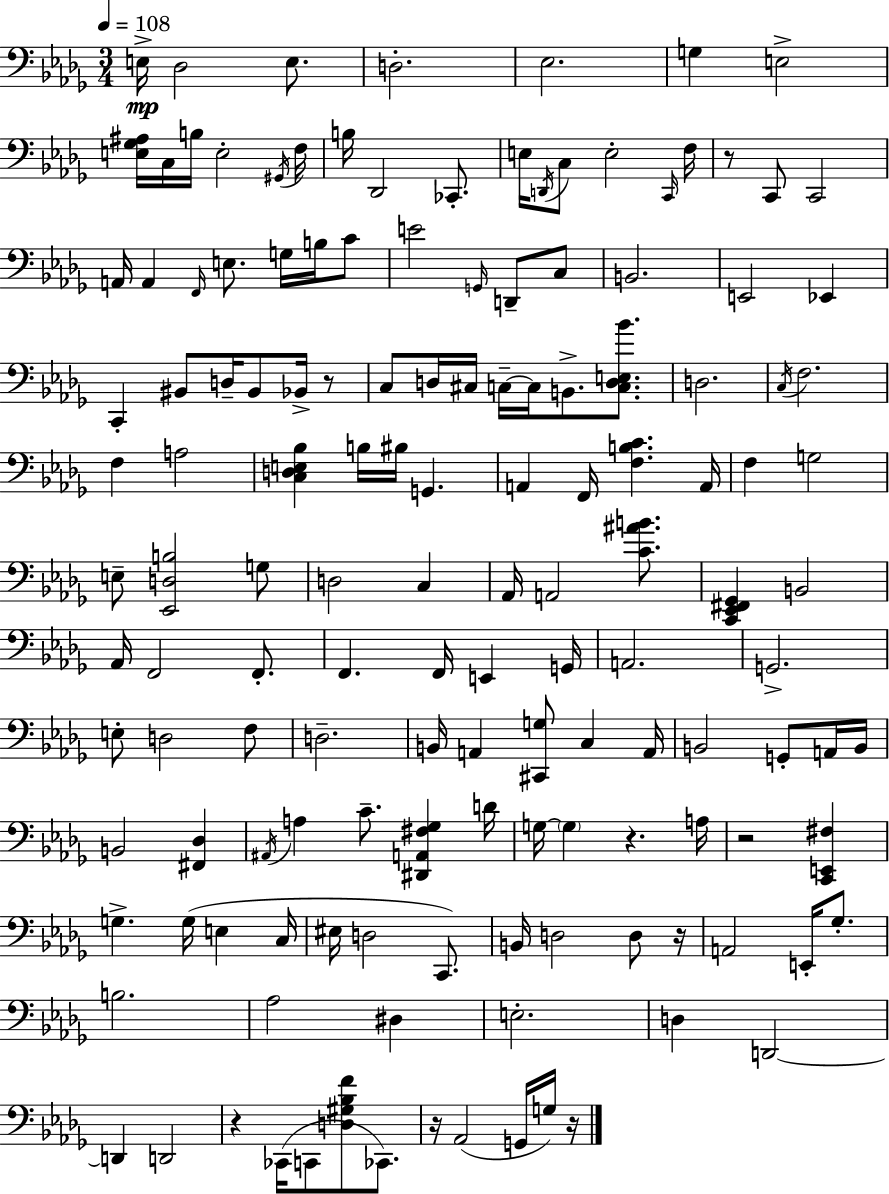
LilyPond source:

{
  \clef bass
  \numericTimeSignature
  \time 3/4
  \key bes \minor
  \tempo 4 = 108
  e16->\mp des2 e8. | d2.-. | ees2. | g4 e2-> | \break <e ges ais>16 c16 b16 e2-. \acciaccatura { gis,16 } f16 | b16 des,2 ces,8.-. | e16 \acciaccatura { d,16 } c8 e2-. \grace { c,16 } f16 | r8 c,8 c,2 | \break a,16 a,4 \grace { f,16 } e8. g16 b16 c'8 | e'2 \grace { g,16 } d,8-- c8 | b,2. | e,2 ees,4 | \break c,4-. bis,8 d16-- bis,8 bes,16-> r8 | c8 d16 cis16 c16--~ c16 b,8.-> <c d e bes'>8. | d2. | \acciaccatura { c16 } f2. | \break f4 a2 | <c d e bes>4 b16 bis16 g,4. | a,4 f,16 <f b c'>4. a,16 | f4 g2 | \break e8-- <ees, d b>2 g8 | d2 c4 | aes,16 a,2 <c' ais' b'>8. | <c, ees, fis, ges,>4 b,2 | \break aes,16 f,2 f,8.-. | f,4. f,16 e,4 g,16 | a,2. | g,2.-> | \break e8-. d2 f8 | d2.-- | b,16 a,4 <cis, g>8 c4 a,16 | b,2 g,8-. a,16 b,16 | \break b,2 <fis, des>4 | \acciaccatura { ais,16 } a4 c'8.-- <dis, a, fis ges>4 d'16 | g16~ \parenthesize g4 r4. a16 | r2 <c, e, fis>4 | \break g4.-> g16( e4 c16 | eis16 d2 c,8.) | b,16 d2 d8 r16 | a,2 e,16-. ges8.-. | \break b2. | aes2 dis4 | e2.-. | d4 d,2~ | \break d,4 d,2 | r4 ces,16( c,8 <d gis bes f'>8 ces,8.) | r16 aes,2( g,16 g16) r16 | \bar "|."
}